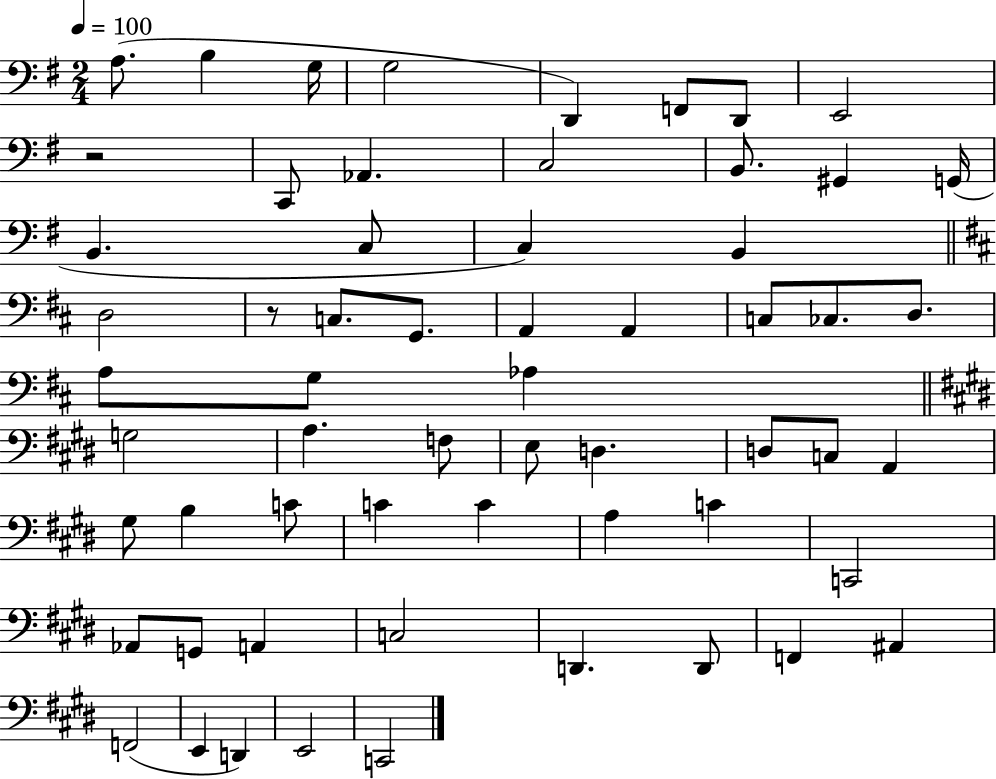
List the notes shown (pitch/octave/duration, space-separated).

A3/e. B3/q G3/s G3/h D2/q F2/e D2/e E2/h R/h C2/e Ab2/q. C3/h B2/e. G#2/q G2/s B2/q. C3/e C3/q B2/q D3/h R/e C3/e. G2/e. A2/q A2/q C3/e Cb3/e. D3/e. A3/e G3/e Ab3/q G3/h A3/q. F3/e E3/e D3/q. D3/e C3/e A2/q G#3/e B3/q C4/e C4/q C4/q A3/q C4/q C2/h Ab2/e G2/e A2/q C3/h D2/q. D2/e F2/q A#2/q F2/h E2/q D2/q E2/h C2/h